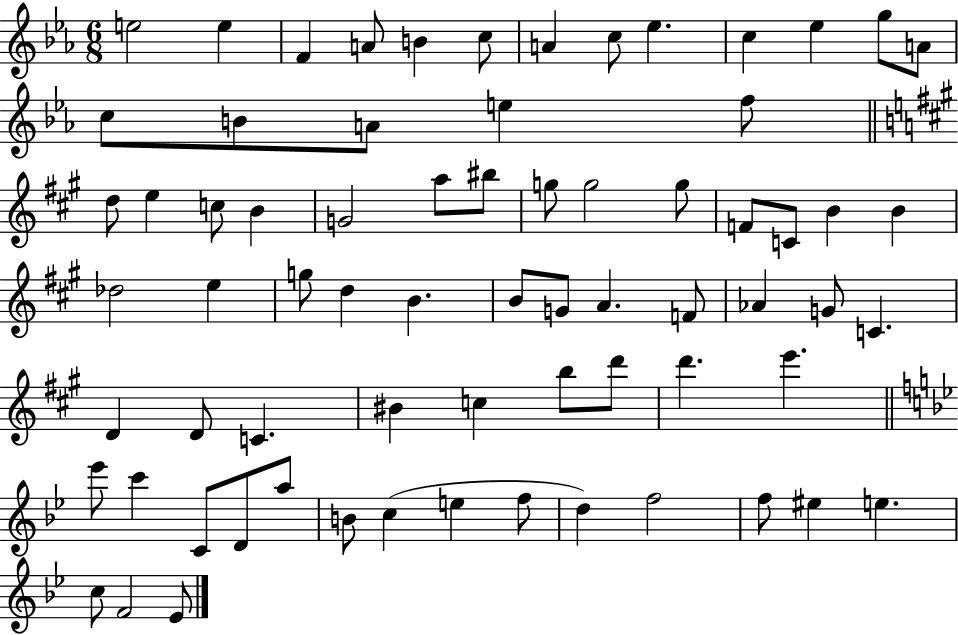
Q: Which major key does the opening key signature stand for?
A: Eb major